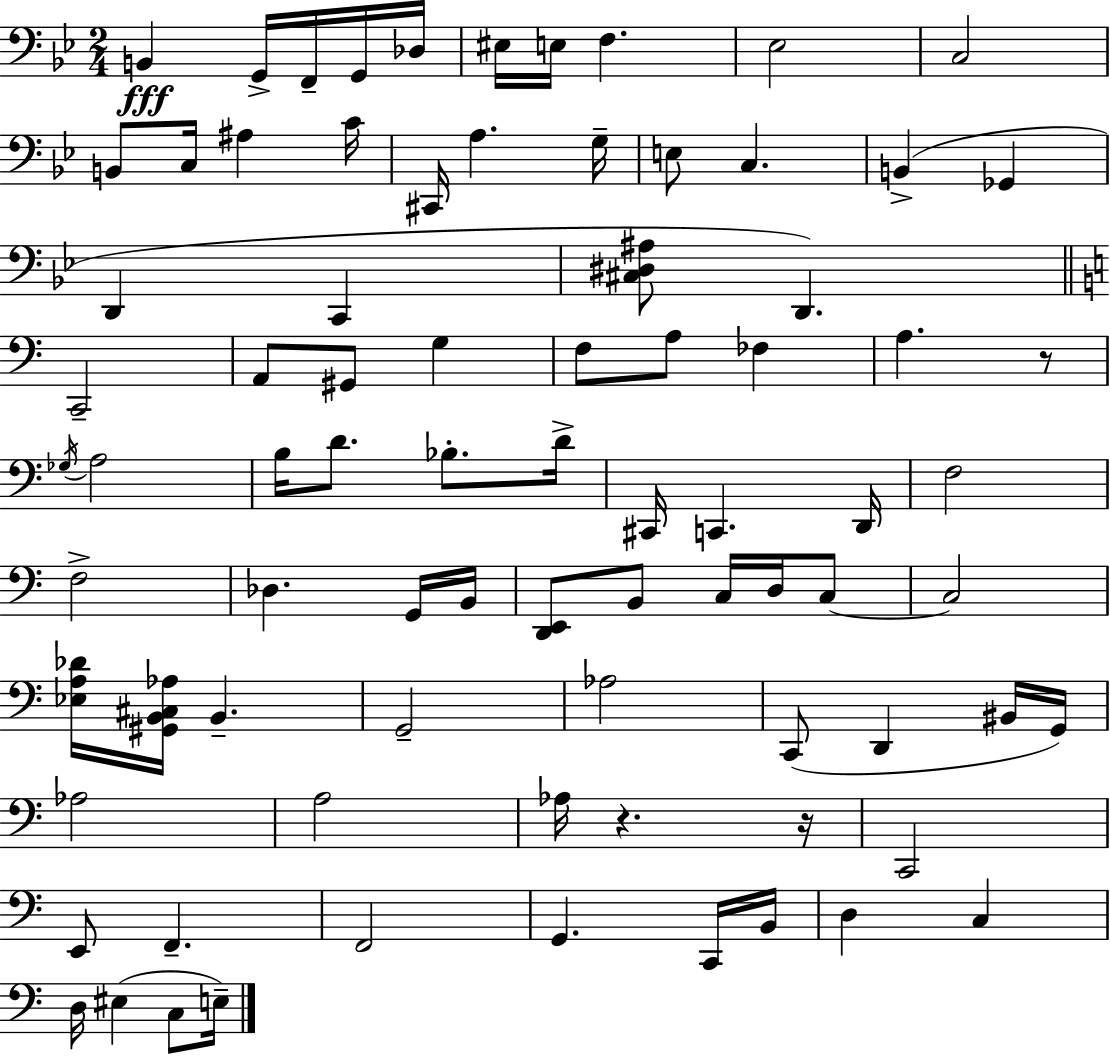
B2/q G2/s F2/s G2/s Db3/s E#3/s E3/s F3/q. Eb3/h C3/h B2/e C3/s A#3/q C4/s C#2/s A3/q. G3/s E3/e C3/q. B2/q Gb2/q D2/q C2/q [C#3,D#3,A#3]/e D2/q. C2/h A2/e G#2/e G3/q F3/e A3/e Fb3/q A3/q. R/e {Gb3/s} A3/h B3/s D4/e. Bb3/e. D4/s C#2/s C2/q. D2/s F3/h F3/h Db3/q. G2/s B2/s [D2,E2]/e B2/e C3/s D3/s C3/e C3/h [Eb3,A3,Db4]/s [G#2,B2,C#3,Ab3]/s B2/q. G2/h Ab3/h C2/e D2/q B#2/s G2/s Ab3/h A3/h Ab3/s R/q. R/s C2/h E2/e F2/q. F2/h G2/q. C2/s B2/s D3/q C3/q D3/s E#3/q C3/e E3/s